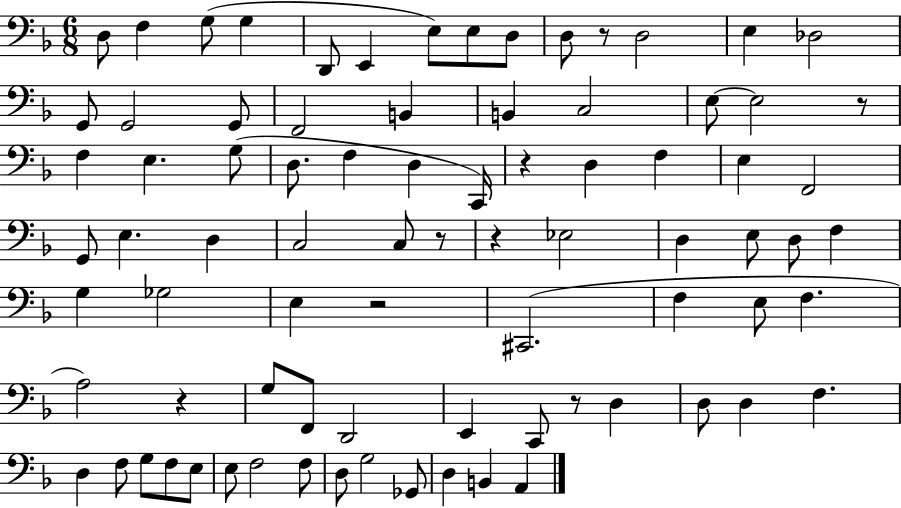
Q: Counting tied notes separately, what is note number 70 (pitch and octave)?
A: G3